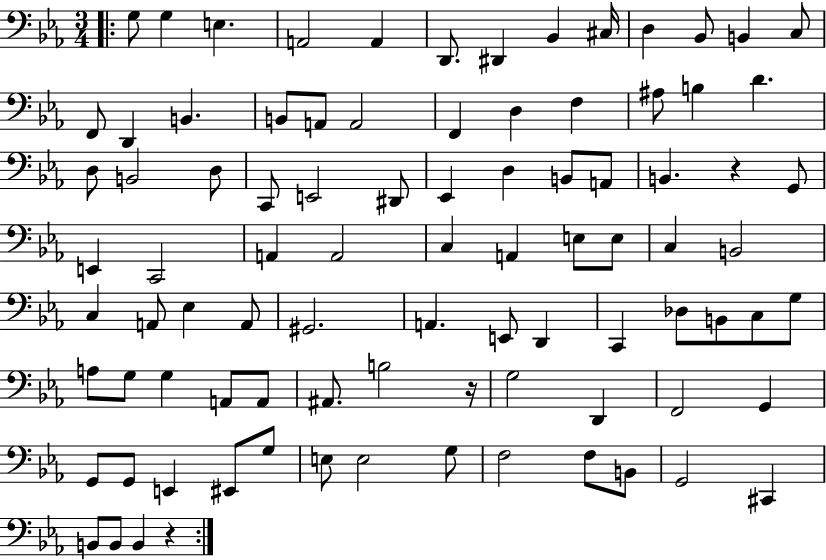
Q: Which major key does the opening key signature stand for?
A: Eb major